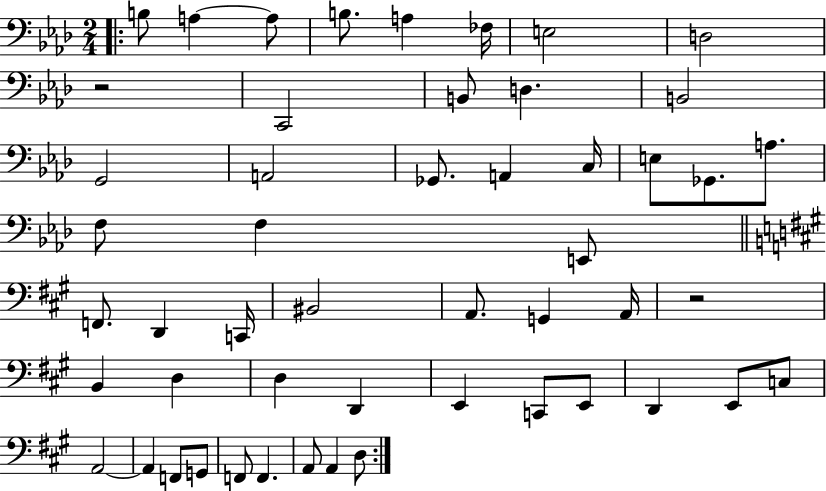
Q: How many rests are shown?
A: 2